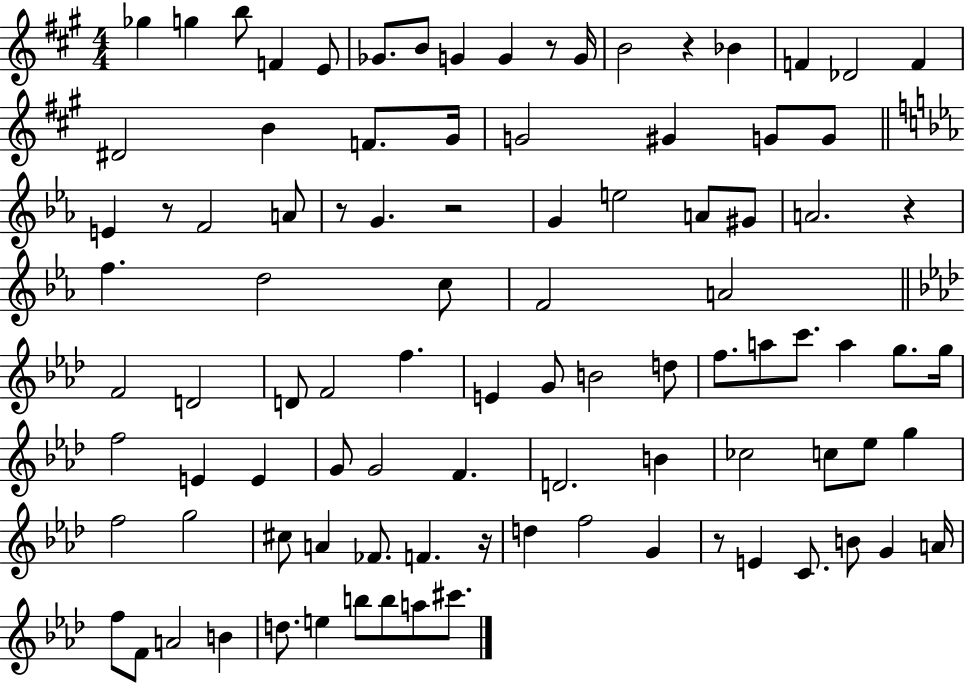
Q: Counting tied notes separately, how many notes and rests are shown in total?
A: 96